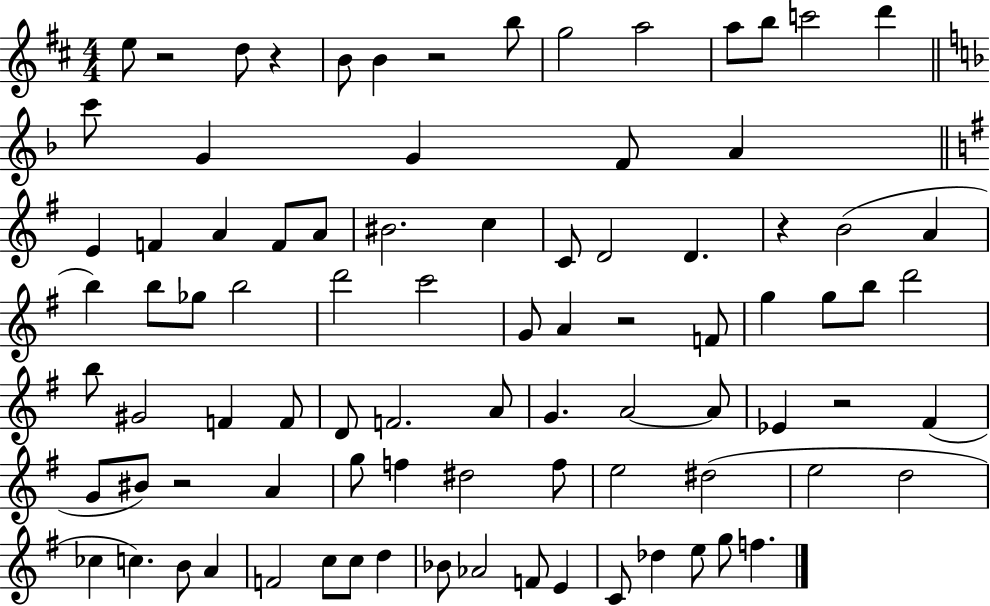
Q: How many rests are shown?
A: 7